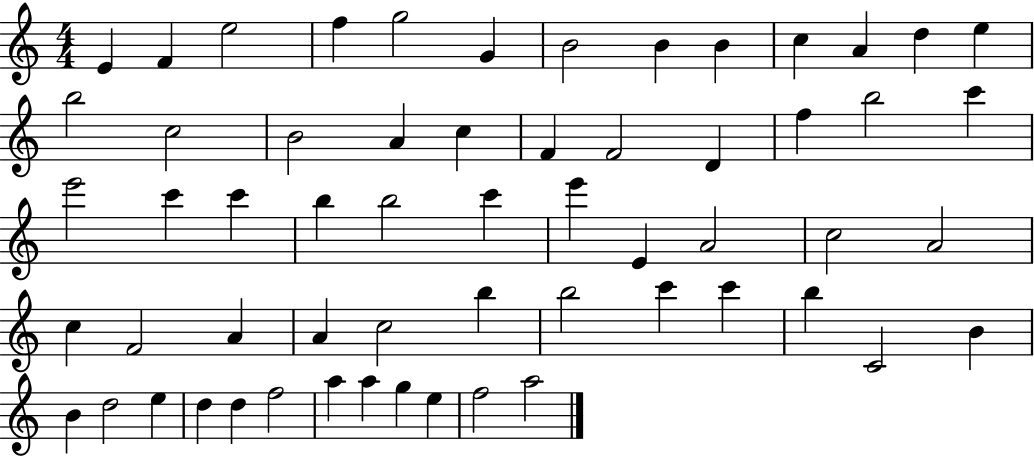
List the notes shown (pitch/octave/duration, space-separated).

E4/q F4/q E5/h F5/q G5/h G4/q B4/h B4/q B4/q C5/q A4/q D5/q E5/q B5/h C5/h B4/h A4/q C5/q F4/q F4/h D4/q F5/q B5/h C6/q E6/h C6/q C6/q B5/q B5/h C6/q E6/q E4/q A4/h C5/h A4/h C5/q F4/h A4/q A4/q C5/h B5/q B5/h C6/q C6/q B5/q C4/h B4/q B4/q D5/h E5/q D5/q D5/q F5/h A5/q A5/q G5/q E5/q F5/h A5/h